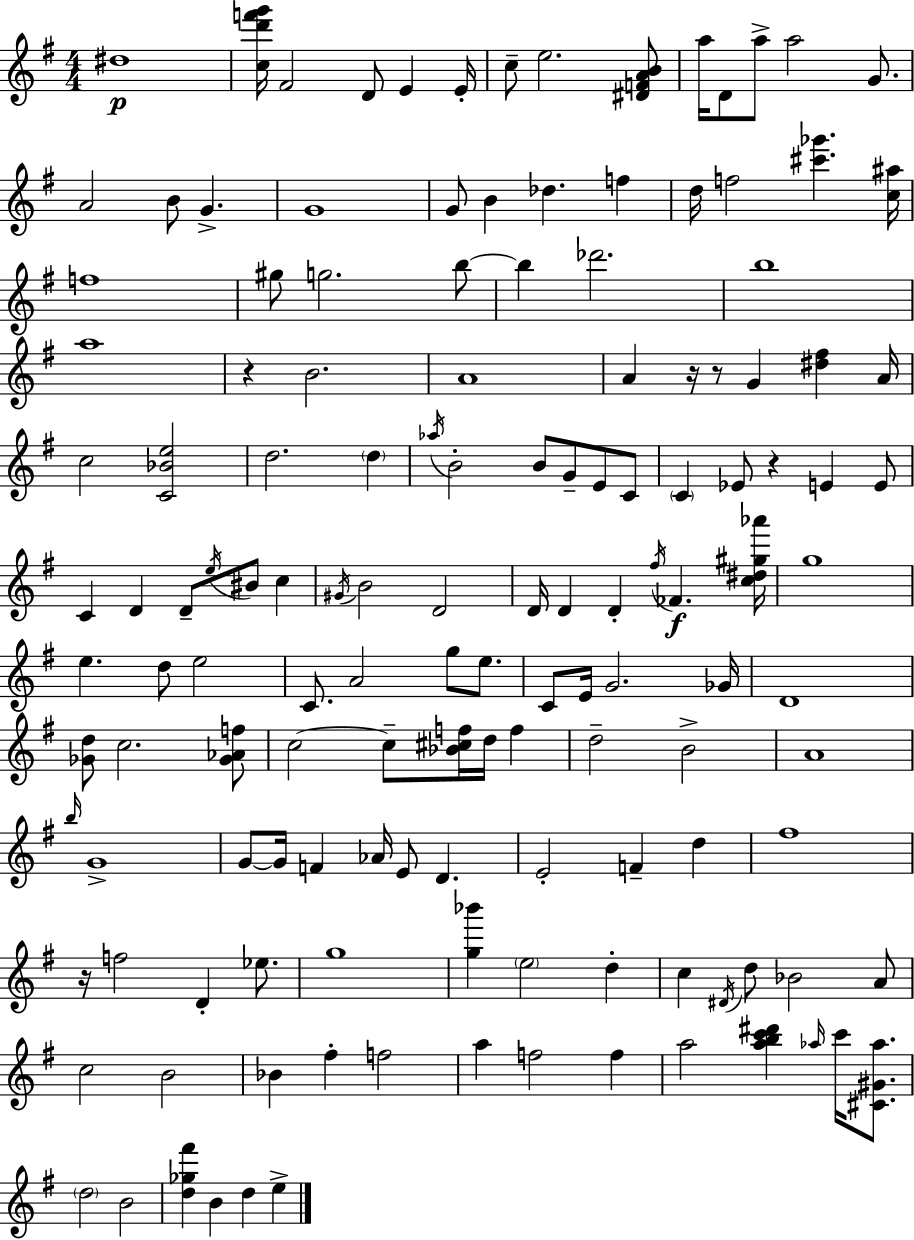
D#5/w [C5,D6,F6,G6]/s F#4/h D4/e E4/q E4/s C5/e E5/h. [D#4,F4,A4,B4]/e A5/s D4/e A5/e A5/h G4/e. A4/h B4/e G4/q. G4/w G4/e B4/q Db5/q. F5/q D5/s F5/h [C#6,Gb6]/q. [C5,A#5]/s F5/w G#5/e G5/h. B5/e B5/q Db6/h. B5/w A5/w R/q B4/h. A4/w A4/q R/s R/e G4/q [D#5,F#5]/q A4/s C5/h [C4,Bb4,E5]/h D5/h. D5/q {Ab5/s} B4/h B4/e G4/e E4/e C4/e C4/q Eb4/e R/q E4/q E4/e C4/q D4/q D4/e {E5/s} B#4/e C5/q {G#4/s} B4/h D4/h D4/s D4/q D4/q {F#5/s} Fb4/q. [C5,D#5,G#5,Ab6]/s G5/w E5/q. D5/e E5/h C4/e. A4/h G5/e E5/e. C4/e E4/s G4/h. Gb4/s D4/w [Gb4,D5]/e C5/h. [Gb4,Ab4,F5]/e C5/h C5/e [Bb4,C#5,F5]/s D5/s F5/q D5/h B4/h A4/w {B5/s} G4/w G4/e G4/s F4/q Ab4/s E4/e D4/q. E4/h F4/q D5/q F#5/w R/s F5/h D4/q Eb5/e. G5/w [G5,Bb6]/q E5/h D5/q C5/q {D#4/s} D5/e Bb4/h A4/e C5/h B4/h Bb4/q F#5/q F5/h A5/q F5/h F5/q A5/h [A5,B5,C6,D#6]/q {Ab5/s} C6/s [C#4,G#4,Ab5]/e. D5/h B4/h [D5,Gb5,F#6]/q B4/q D5/q E5/q